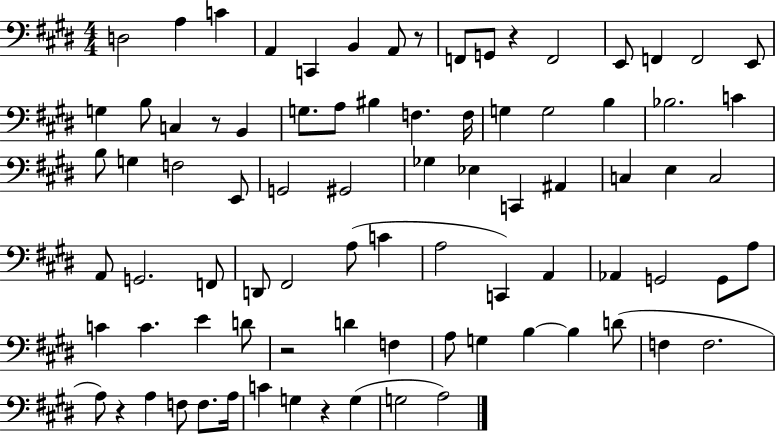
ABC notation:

X:1
T:
M:4/4
L:1/8
K:E clef=bass
=D,4 A,2 =C2 | A,,2 =C,,2 B,,2 A,, z | =F,, =G,, z2 =F,,4 | E,, =F,,2 =F,,4 E,, |
=G,2 B, =C,2 z B,,2 | =G,3/2 A, ^B,2 =F,3 =F,/2 | =G,2 =G,4 B,2 | _B,6 =C2 |
B, =G,2 =F,4 E,, | =G,,4 ^G,,4 | _G,2 _E,2 =C,,2 ^A,,2 | =C,2 E,2 =C,4 |
A,, =G,,6 =F,, | =D,, F,,4 (A, =C2 | A,4 =C,,2) A,,2 | _A,,2 =G,,4 =G,, =A, |
=C2 =C3 E2 =D | z4 =D2 =F,2 | A, =G,2 B,2- B,2 (=D | =F,2 =F,6 |
A,) z2 A,2 =F, =F,3/2 A,/2 | =C2 =G,2 z2 (=G,2 | =G,4 A,4) |]